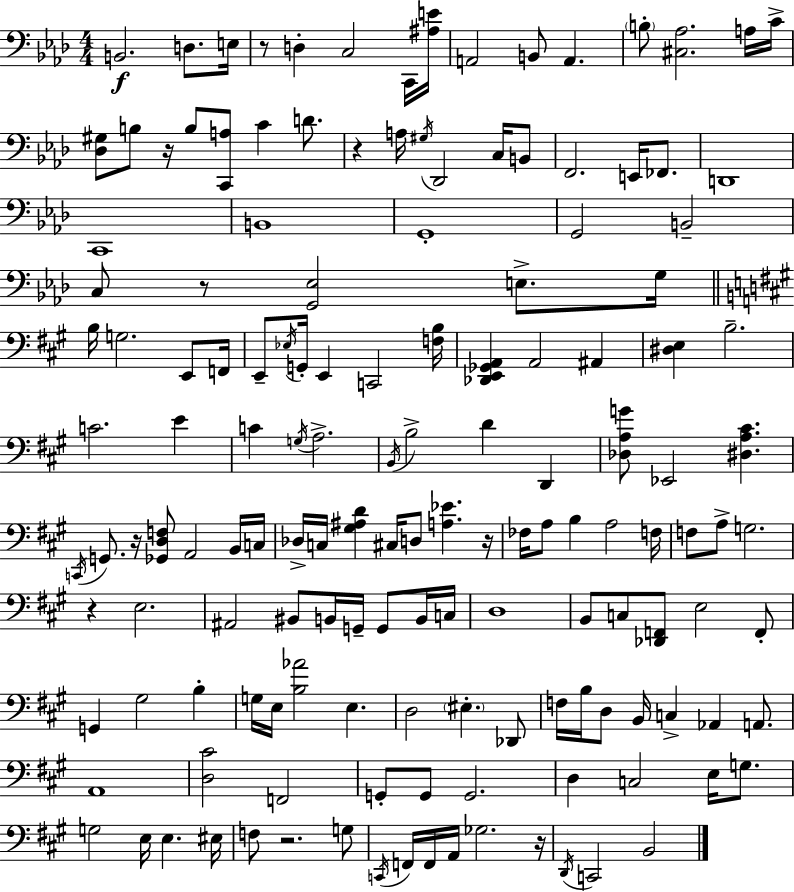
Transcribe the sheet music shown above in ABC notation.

X:1
T:
M:4/4
L:1/8
K:Fm clef=bass
!f!=B,,6 =D,3/2 =E,/2 | z .=D,2 C,4 C,,/2 [^A,=E]/2 | =A,,4 =B,, =A,,3 | .=B, [^C,A,]6 =A,/2 !accent!=C/2 |
[D,^G,] =B, z/2 =B, [C,,=A,] C2 =D3/2 | z2 =A,/2 {/^G,/2} D,,4 C,/2 =B,, | F,,6 =E,,/2 _F,,3/2 | =D,,8 |
C,,8 | =B,,8 | .G,,8 | G,,4 !tenuto!=B,,4 |
C, z [G,,E,]4 !accent!=E,3/2 G,/2 ||
K:A clef=bass
B,/2 =G,6 E,, =F,,/2 | !tenuto!E,, {/_E,/2} .=G,,/2 =E,,2 =C,,4 [=F,B,]/2 | [_D,,E,,_G,,A,,]2 A,,4 ^A,,2 | [^D,E,]2 !tenuto!B,6 |
=C6 E2 | =C2 {/=G,/2} !accent!A,6 | {/B,,/2} !accent!B,4 D2 D,,2 | [_D,A,=G] _E,,4 [^D,A,C]3 |
{/=C,,/2} =G,,3/2 z/2 [_G,,D,=F,] A,,4 B,,/2 =C,/2 | !accent!_D,/2 =C,/2 [G,^A,=D]2 ^C,/2 =D, [=A,_E]3 z/2 | _F,/2 A, B,2 A,4 =F,/2 | =F, !accent!A, =G,6 |
z2 E,6 | ^A,,4 ^B,, =B,,/2 !tenuto!=G,,/2 =G,, =B,,/2 =C,/2 | D,8 | B,, =C, [_D,,=F,,] E,4 .=F,, |
=G,,2 ^G,4 .B,2 | =G,/2 E,/2 [B,_A]4 E,3 | D,4 .^E,3 _D,, | =F,/2 B,/2 D, B,,/2 !accent!=C,2 _A,,2 =A,,3/2 |
A,,8 | [D,C]4 =F,,4 | .=G,, =G,, =G,,6 | D,2 =C,4 E,/2 =G,3/2 |
=G,4 E,/2 E,3 ^E,/2 | =F, z6 =G, | {/=C,,/2} =F,,/2 =F,,/2 A,,/2 _G,6 z/2 | {/D,,/2} =C,,4 B,,4 |]